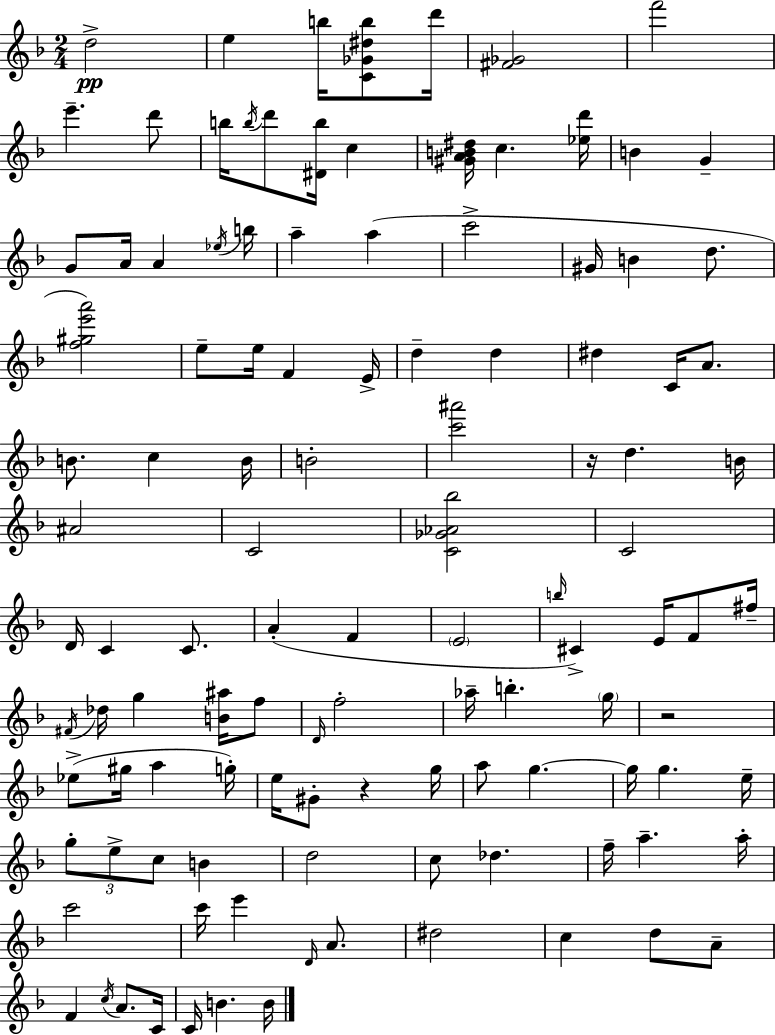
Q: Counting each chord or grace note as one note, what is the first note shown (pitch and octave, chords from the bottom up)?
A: D5